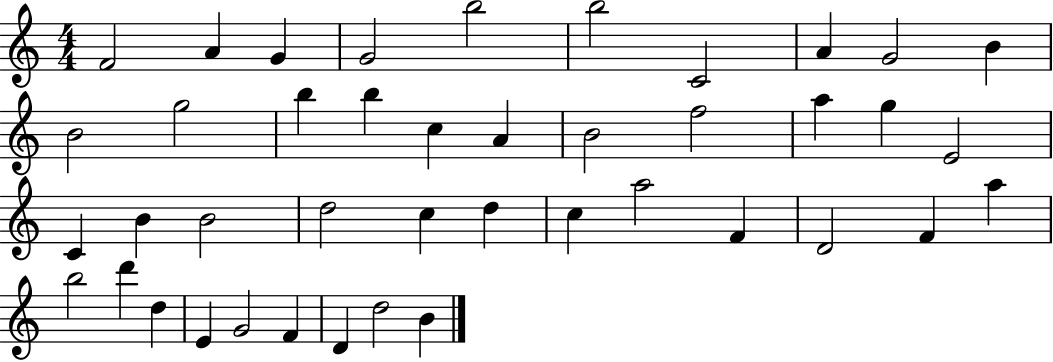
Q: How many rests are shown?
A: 0